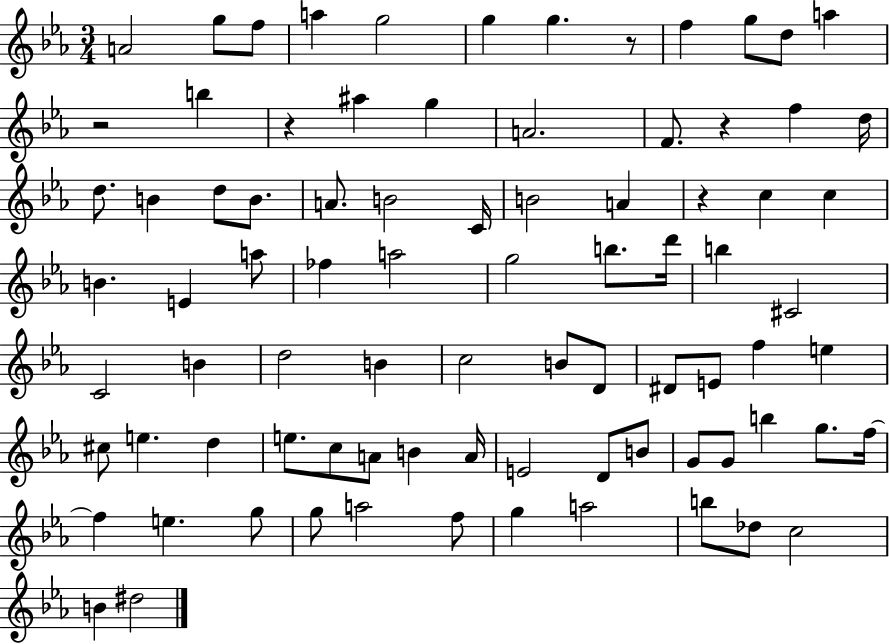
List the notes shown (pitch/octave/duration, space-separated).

A4/h G5/e F5/e A5/q G5/h G5/q G5/q. R/e F5/q G5/e D5/e A5/q R/h B5/q R/q A#5/q G5/q A4/h. F4/e. R/q F5/q D5/s D5/e. B4/q D5/e B4/e. A4/e. B4/h C4/s B4/h A4/q R/q C5/q C5/q B4/q. E4/q A5/e Fb5/q A5/h G5/h B5/e. D6/s B5/q C#4/h C4/h B4/q D5/h B4/q C5/h B4/e D4/e D#4/e E4/e F5/q E5/q C#5/e E5/q. D5/q E5/e. C5/e A4/e B4/q A4/s E4/h D4/e B4/e G4/e G4/e B5/q G5/e. F5/s F5/q E5/q. G5/e G5/e A5/h F5/e G5/q A5/h B5/e Db5/e C5/h B4/q D#5/h